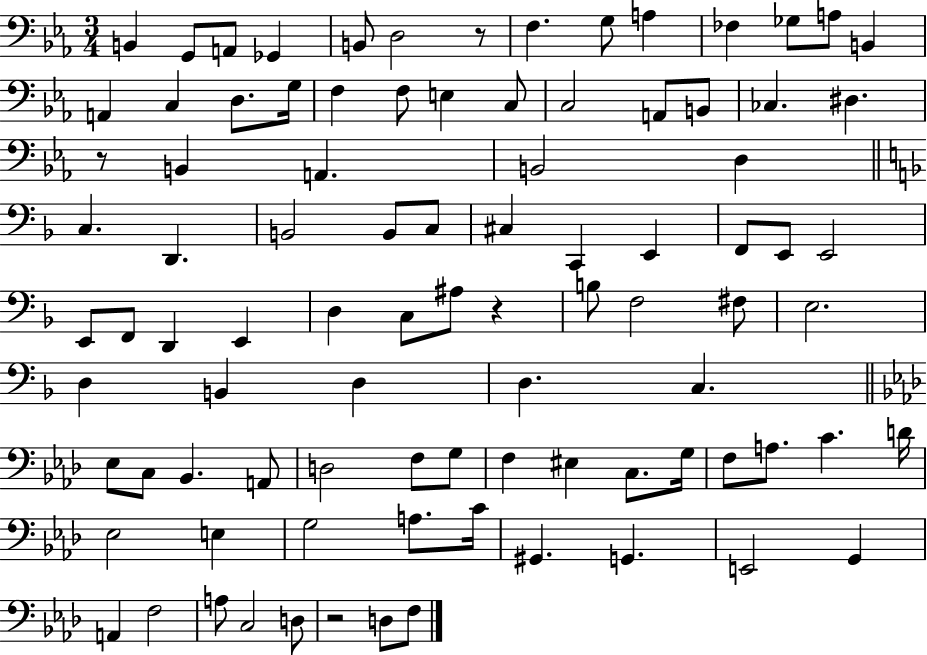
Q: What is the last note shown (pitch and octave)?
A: F3